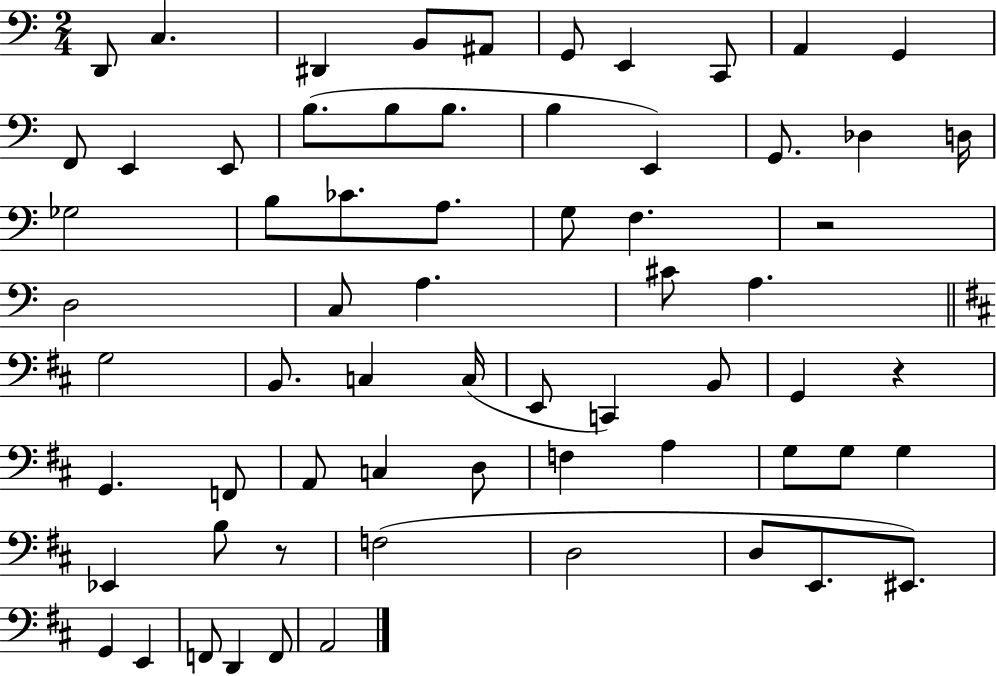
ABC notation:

X:1
T:
M:2/4
L:1/8
K:C clef=bass
D,, C,3 | ^D,,2 B,, ^A,, | G,, E,,2 C,, | A,,2 G,,2 |
F,, E,,2 E,, | (B,3/2 B, B,3/2 | B,2 E,,2) | G,,3/2 _D,2 =D,/2 |
_G,4 | B, _C3/2 A,3/2 | G, F,3 | z4 |
D,4 | C, A,3 | ^C A,3 ||
K:Bm clef=bass
G,4 | B,,3/2 =C,2 (=C,/2 | E,, =C,,2) B,, | G,,2 z2 |
G,,3 =F,, | A,, =C,2 D, | =F,2 A,2 | G, G, G,2 |
_E,,2 B, z | (=F,4 | D,4 | D, E,,3/2 ^E,,3/2) |
G,,2 E,,2 | =F,, D,,2 =F,, | A,,4 |]